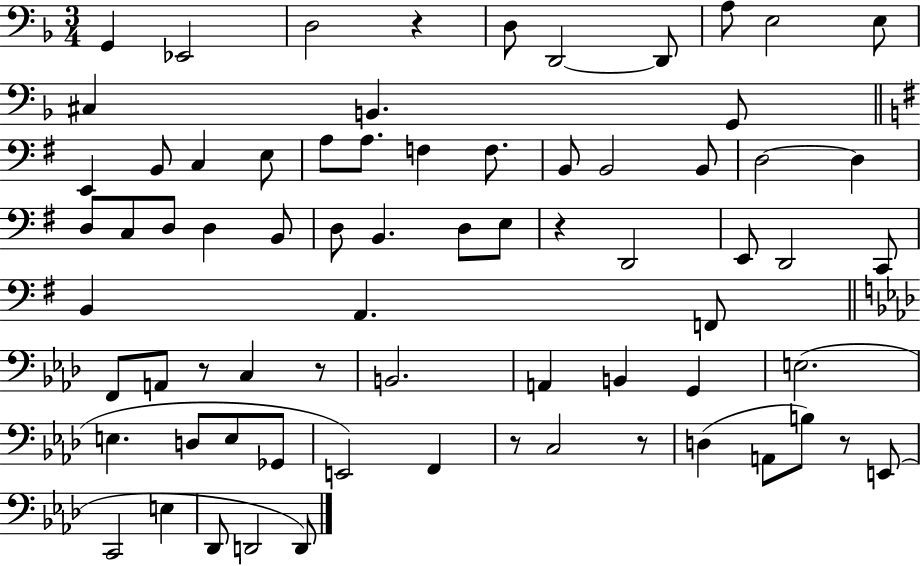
{
  \clef bass
  \numericTimeSignature
  \time 3/4
  \key f \major
  g,4 ees,2 | d2 r4 | d8 d,2~ d,8 | a8 e2 e8 | \break cis4 b,4. g,8 | \bar "||" \break \key g \major e,4 b,8 c4 e8 | a8 a8. f4 f8. | b,8 b,2 b,8 | d2~ d4 | \break d8 c8 d8 d4 b,8 | d8 b,4. d8 e8 | r4 d,2 | e,8 d,2 c,8 | \break b,4 a,4. f,8 | \bar "||" \break \key f \minor f,8 a,8 r8 c4 r8 | b,2. | a,4 b,4 g,4 | e2.( | \break e4. d8 e8 ges,8 | e,2) f,4 | r8 c2 r8 | d4( a,8 b8) r8 e,8( | \break c,2 e4 | des,8 d,2 d,8) | \bar "|."
}